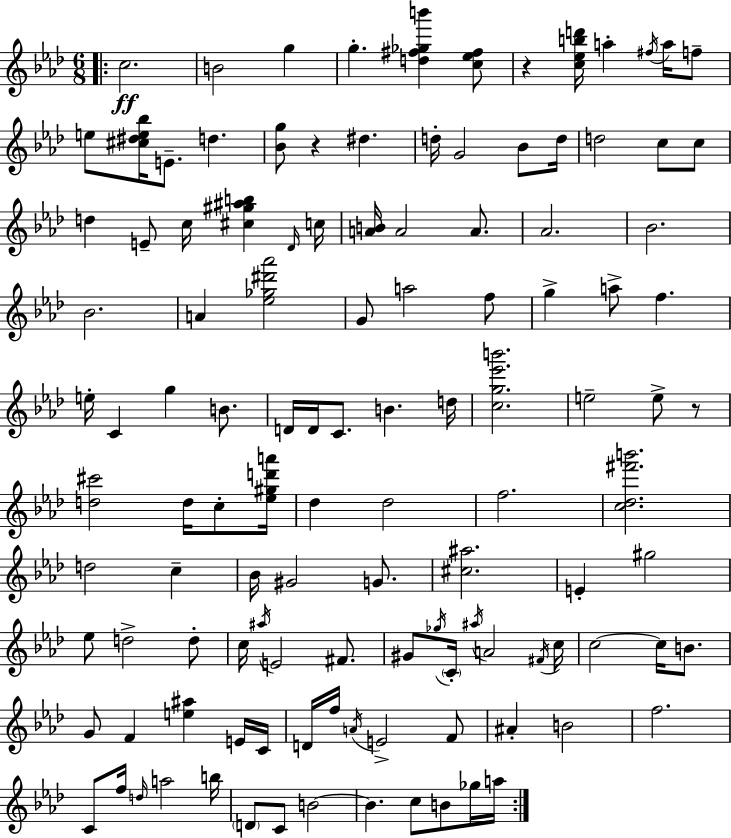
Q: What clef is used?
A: treble